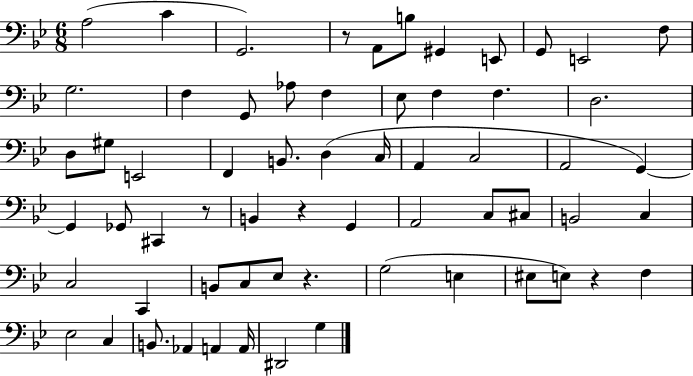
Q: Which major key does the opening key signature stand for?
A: Bb major